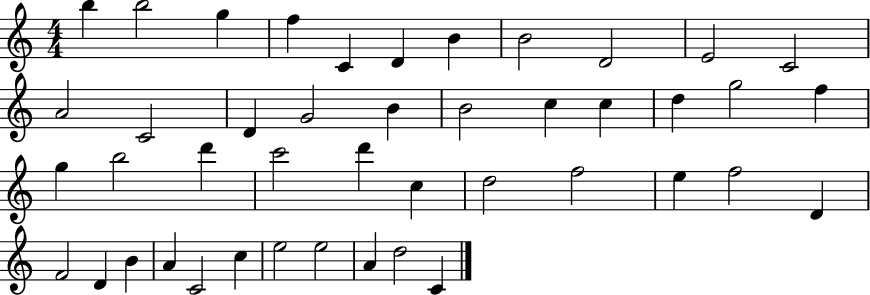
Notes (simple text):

B5/q B5/h G5/q F5/q C4/q D4/q B4/q B4/h D4/h E4/h C4/h A4/h C4/h D4/q G4/h B4/q B4/h C5/q C5/q D5/q G5/h F5/q G5/q B5/h D6/q C6/h D6/q C5/q D5/h F5/h E5/q F5/h D4/q F4/h D4/q B4/q A4/q C4/h C5/q E5/h E5/h A4/q D5/h C4/q